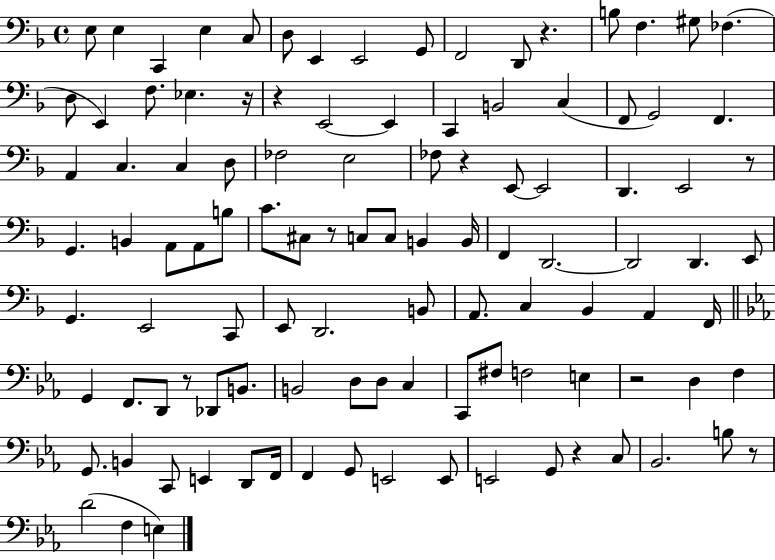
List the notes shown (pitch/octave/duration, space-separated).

E3/e E3/q C2/q E3/q C3/e D3/e E2/q E2/h G2/e F2/h D2/e R/q. B3/e F3/q. G#3/e Fb3/q. D3/e E2/q F3/e. Eb3/q. R/s R/q E2/h E2/q C2/q B2/h C3/q F2/e G2/h F2/q. A2/q C3/q. C3/q D3/e Fb3/h E3/h Fb3/e R/q E2/e E2/h D2/q. E2/h R/e G2/q. B2/q A2/e A2/e B3/e C4/e. C#3/e R/e C3/e C3/e B2/q B2/s F2/q D2/h. D2/h D2/q. E2/e G2/q. E2/h C2/e E2/e D2/h. B2/e A2/e. C3/q Bb2/q A2/q F2/s G2/q F2/e. D2/e R/e Db2/e B2/e. B2/h D3/e D3/e C3/q C2/e F#3/e F3/h E3/q R/h D3/q F3/q G2/e. B2/q C2/e E2/q D2/e F2/s F2/q G2/e E2/h E2/e E2/h G2/e R/q C3/e Bb2/h. B3/e R/e D4/h F3/q E3/q